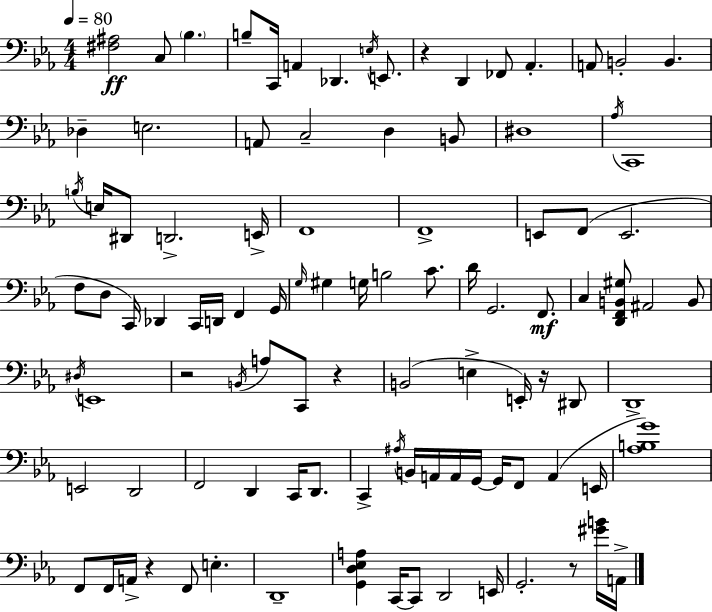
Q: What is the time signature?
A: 4/4